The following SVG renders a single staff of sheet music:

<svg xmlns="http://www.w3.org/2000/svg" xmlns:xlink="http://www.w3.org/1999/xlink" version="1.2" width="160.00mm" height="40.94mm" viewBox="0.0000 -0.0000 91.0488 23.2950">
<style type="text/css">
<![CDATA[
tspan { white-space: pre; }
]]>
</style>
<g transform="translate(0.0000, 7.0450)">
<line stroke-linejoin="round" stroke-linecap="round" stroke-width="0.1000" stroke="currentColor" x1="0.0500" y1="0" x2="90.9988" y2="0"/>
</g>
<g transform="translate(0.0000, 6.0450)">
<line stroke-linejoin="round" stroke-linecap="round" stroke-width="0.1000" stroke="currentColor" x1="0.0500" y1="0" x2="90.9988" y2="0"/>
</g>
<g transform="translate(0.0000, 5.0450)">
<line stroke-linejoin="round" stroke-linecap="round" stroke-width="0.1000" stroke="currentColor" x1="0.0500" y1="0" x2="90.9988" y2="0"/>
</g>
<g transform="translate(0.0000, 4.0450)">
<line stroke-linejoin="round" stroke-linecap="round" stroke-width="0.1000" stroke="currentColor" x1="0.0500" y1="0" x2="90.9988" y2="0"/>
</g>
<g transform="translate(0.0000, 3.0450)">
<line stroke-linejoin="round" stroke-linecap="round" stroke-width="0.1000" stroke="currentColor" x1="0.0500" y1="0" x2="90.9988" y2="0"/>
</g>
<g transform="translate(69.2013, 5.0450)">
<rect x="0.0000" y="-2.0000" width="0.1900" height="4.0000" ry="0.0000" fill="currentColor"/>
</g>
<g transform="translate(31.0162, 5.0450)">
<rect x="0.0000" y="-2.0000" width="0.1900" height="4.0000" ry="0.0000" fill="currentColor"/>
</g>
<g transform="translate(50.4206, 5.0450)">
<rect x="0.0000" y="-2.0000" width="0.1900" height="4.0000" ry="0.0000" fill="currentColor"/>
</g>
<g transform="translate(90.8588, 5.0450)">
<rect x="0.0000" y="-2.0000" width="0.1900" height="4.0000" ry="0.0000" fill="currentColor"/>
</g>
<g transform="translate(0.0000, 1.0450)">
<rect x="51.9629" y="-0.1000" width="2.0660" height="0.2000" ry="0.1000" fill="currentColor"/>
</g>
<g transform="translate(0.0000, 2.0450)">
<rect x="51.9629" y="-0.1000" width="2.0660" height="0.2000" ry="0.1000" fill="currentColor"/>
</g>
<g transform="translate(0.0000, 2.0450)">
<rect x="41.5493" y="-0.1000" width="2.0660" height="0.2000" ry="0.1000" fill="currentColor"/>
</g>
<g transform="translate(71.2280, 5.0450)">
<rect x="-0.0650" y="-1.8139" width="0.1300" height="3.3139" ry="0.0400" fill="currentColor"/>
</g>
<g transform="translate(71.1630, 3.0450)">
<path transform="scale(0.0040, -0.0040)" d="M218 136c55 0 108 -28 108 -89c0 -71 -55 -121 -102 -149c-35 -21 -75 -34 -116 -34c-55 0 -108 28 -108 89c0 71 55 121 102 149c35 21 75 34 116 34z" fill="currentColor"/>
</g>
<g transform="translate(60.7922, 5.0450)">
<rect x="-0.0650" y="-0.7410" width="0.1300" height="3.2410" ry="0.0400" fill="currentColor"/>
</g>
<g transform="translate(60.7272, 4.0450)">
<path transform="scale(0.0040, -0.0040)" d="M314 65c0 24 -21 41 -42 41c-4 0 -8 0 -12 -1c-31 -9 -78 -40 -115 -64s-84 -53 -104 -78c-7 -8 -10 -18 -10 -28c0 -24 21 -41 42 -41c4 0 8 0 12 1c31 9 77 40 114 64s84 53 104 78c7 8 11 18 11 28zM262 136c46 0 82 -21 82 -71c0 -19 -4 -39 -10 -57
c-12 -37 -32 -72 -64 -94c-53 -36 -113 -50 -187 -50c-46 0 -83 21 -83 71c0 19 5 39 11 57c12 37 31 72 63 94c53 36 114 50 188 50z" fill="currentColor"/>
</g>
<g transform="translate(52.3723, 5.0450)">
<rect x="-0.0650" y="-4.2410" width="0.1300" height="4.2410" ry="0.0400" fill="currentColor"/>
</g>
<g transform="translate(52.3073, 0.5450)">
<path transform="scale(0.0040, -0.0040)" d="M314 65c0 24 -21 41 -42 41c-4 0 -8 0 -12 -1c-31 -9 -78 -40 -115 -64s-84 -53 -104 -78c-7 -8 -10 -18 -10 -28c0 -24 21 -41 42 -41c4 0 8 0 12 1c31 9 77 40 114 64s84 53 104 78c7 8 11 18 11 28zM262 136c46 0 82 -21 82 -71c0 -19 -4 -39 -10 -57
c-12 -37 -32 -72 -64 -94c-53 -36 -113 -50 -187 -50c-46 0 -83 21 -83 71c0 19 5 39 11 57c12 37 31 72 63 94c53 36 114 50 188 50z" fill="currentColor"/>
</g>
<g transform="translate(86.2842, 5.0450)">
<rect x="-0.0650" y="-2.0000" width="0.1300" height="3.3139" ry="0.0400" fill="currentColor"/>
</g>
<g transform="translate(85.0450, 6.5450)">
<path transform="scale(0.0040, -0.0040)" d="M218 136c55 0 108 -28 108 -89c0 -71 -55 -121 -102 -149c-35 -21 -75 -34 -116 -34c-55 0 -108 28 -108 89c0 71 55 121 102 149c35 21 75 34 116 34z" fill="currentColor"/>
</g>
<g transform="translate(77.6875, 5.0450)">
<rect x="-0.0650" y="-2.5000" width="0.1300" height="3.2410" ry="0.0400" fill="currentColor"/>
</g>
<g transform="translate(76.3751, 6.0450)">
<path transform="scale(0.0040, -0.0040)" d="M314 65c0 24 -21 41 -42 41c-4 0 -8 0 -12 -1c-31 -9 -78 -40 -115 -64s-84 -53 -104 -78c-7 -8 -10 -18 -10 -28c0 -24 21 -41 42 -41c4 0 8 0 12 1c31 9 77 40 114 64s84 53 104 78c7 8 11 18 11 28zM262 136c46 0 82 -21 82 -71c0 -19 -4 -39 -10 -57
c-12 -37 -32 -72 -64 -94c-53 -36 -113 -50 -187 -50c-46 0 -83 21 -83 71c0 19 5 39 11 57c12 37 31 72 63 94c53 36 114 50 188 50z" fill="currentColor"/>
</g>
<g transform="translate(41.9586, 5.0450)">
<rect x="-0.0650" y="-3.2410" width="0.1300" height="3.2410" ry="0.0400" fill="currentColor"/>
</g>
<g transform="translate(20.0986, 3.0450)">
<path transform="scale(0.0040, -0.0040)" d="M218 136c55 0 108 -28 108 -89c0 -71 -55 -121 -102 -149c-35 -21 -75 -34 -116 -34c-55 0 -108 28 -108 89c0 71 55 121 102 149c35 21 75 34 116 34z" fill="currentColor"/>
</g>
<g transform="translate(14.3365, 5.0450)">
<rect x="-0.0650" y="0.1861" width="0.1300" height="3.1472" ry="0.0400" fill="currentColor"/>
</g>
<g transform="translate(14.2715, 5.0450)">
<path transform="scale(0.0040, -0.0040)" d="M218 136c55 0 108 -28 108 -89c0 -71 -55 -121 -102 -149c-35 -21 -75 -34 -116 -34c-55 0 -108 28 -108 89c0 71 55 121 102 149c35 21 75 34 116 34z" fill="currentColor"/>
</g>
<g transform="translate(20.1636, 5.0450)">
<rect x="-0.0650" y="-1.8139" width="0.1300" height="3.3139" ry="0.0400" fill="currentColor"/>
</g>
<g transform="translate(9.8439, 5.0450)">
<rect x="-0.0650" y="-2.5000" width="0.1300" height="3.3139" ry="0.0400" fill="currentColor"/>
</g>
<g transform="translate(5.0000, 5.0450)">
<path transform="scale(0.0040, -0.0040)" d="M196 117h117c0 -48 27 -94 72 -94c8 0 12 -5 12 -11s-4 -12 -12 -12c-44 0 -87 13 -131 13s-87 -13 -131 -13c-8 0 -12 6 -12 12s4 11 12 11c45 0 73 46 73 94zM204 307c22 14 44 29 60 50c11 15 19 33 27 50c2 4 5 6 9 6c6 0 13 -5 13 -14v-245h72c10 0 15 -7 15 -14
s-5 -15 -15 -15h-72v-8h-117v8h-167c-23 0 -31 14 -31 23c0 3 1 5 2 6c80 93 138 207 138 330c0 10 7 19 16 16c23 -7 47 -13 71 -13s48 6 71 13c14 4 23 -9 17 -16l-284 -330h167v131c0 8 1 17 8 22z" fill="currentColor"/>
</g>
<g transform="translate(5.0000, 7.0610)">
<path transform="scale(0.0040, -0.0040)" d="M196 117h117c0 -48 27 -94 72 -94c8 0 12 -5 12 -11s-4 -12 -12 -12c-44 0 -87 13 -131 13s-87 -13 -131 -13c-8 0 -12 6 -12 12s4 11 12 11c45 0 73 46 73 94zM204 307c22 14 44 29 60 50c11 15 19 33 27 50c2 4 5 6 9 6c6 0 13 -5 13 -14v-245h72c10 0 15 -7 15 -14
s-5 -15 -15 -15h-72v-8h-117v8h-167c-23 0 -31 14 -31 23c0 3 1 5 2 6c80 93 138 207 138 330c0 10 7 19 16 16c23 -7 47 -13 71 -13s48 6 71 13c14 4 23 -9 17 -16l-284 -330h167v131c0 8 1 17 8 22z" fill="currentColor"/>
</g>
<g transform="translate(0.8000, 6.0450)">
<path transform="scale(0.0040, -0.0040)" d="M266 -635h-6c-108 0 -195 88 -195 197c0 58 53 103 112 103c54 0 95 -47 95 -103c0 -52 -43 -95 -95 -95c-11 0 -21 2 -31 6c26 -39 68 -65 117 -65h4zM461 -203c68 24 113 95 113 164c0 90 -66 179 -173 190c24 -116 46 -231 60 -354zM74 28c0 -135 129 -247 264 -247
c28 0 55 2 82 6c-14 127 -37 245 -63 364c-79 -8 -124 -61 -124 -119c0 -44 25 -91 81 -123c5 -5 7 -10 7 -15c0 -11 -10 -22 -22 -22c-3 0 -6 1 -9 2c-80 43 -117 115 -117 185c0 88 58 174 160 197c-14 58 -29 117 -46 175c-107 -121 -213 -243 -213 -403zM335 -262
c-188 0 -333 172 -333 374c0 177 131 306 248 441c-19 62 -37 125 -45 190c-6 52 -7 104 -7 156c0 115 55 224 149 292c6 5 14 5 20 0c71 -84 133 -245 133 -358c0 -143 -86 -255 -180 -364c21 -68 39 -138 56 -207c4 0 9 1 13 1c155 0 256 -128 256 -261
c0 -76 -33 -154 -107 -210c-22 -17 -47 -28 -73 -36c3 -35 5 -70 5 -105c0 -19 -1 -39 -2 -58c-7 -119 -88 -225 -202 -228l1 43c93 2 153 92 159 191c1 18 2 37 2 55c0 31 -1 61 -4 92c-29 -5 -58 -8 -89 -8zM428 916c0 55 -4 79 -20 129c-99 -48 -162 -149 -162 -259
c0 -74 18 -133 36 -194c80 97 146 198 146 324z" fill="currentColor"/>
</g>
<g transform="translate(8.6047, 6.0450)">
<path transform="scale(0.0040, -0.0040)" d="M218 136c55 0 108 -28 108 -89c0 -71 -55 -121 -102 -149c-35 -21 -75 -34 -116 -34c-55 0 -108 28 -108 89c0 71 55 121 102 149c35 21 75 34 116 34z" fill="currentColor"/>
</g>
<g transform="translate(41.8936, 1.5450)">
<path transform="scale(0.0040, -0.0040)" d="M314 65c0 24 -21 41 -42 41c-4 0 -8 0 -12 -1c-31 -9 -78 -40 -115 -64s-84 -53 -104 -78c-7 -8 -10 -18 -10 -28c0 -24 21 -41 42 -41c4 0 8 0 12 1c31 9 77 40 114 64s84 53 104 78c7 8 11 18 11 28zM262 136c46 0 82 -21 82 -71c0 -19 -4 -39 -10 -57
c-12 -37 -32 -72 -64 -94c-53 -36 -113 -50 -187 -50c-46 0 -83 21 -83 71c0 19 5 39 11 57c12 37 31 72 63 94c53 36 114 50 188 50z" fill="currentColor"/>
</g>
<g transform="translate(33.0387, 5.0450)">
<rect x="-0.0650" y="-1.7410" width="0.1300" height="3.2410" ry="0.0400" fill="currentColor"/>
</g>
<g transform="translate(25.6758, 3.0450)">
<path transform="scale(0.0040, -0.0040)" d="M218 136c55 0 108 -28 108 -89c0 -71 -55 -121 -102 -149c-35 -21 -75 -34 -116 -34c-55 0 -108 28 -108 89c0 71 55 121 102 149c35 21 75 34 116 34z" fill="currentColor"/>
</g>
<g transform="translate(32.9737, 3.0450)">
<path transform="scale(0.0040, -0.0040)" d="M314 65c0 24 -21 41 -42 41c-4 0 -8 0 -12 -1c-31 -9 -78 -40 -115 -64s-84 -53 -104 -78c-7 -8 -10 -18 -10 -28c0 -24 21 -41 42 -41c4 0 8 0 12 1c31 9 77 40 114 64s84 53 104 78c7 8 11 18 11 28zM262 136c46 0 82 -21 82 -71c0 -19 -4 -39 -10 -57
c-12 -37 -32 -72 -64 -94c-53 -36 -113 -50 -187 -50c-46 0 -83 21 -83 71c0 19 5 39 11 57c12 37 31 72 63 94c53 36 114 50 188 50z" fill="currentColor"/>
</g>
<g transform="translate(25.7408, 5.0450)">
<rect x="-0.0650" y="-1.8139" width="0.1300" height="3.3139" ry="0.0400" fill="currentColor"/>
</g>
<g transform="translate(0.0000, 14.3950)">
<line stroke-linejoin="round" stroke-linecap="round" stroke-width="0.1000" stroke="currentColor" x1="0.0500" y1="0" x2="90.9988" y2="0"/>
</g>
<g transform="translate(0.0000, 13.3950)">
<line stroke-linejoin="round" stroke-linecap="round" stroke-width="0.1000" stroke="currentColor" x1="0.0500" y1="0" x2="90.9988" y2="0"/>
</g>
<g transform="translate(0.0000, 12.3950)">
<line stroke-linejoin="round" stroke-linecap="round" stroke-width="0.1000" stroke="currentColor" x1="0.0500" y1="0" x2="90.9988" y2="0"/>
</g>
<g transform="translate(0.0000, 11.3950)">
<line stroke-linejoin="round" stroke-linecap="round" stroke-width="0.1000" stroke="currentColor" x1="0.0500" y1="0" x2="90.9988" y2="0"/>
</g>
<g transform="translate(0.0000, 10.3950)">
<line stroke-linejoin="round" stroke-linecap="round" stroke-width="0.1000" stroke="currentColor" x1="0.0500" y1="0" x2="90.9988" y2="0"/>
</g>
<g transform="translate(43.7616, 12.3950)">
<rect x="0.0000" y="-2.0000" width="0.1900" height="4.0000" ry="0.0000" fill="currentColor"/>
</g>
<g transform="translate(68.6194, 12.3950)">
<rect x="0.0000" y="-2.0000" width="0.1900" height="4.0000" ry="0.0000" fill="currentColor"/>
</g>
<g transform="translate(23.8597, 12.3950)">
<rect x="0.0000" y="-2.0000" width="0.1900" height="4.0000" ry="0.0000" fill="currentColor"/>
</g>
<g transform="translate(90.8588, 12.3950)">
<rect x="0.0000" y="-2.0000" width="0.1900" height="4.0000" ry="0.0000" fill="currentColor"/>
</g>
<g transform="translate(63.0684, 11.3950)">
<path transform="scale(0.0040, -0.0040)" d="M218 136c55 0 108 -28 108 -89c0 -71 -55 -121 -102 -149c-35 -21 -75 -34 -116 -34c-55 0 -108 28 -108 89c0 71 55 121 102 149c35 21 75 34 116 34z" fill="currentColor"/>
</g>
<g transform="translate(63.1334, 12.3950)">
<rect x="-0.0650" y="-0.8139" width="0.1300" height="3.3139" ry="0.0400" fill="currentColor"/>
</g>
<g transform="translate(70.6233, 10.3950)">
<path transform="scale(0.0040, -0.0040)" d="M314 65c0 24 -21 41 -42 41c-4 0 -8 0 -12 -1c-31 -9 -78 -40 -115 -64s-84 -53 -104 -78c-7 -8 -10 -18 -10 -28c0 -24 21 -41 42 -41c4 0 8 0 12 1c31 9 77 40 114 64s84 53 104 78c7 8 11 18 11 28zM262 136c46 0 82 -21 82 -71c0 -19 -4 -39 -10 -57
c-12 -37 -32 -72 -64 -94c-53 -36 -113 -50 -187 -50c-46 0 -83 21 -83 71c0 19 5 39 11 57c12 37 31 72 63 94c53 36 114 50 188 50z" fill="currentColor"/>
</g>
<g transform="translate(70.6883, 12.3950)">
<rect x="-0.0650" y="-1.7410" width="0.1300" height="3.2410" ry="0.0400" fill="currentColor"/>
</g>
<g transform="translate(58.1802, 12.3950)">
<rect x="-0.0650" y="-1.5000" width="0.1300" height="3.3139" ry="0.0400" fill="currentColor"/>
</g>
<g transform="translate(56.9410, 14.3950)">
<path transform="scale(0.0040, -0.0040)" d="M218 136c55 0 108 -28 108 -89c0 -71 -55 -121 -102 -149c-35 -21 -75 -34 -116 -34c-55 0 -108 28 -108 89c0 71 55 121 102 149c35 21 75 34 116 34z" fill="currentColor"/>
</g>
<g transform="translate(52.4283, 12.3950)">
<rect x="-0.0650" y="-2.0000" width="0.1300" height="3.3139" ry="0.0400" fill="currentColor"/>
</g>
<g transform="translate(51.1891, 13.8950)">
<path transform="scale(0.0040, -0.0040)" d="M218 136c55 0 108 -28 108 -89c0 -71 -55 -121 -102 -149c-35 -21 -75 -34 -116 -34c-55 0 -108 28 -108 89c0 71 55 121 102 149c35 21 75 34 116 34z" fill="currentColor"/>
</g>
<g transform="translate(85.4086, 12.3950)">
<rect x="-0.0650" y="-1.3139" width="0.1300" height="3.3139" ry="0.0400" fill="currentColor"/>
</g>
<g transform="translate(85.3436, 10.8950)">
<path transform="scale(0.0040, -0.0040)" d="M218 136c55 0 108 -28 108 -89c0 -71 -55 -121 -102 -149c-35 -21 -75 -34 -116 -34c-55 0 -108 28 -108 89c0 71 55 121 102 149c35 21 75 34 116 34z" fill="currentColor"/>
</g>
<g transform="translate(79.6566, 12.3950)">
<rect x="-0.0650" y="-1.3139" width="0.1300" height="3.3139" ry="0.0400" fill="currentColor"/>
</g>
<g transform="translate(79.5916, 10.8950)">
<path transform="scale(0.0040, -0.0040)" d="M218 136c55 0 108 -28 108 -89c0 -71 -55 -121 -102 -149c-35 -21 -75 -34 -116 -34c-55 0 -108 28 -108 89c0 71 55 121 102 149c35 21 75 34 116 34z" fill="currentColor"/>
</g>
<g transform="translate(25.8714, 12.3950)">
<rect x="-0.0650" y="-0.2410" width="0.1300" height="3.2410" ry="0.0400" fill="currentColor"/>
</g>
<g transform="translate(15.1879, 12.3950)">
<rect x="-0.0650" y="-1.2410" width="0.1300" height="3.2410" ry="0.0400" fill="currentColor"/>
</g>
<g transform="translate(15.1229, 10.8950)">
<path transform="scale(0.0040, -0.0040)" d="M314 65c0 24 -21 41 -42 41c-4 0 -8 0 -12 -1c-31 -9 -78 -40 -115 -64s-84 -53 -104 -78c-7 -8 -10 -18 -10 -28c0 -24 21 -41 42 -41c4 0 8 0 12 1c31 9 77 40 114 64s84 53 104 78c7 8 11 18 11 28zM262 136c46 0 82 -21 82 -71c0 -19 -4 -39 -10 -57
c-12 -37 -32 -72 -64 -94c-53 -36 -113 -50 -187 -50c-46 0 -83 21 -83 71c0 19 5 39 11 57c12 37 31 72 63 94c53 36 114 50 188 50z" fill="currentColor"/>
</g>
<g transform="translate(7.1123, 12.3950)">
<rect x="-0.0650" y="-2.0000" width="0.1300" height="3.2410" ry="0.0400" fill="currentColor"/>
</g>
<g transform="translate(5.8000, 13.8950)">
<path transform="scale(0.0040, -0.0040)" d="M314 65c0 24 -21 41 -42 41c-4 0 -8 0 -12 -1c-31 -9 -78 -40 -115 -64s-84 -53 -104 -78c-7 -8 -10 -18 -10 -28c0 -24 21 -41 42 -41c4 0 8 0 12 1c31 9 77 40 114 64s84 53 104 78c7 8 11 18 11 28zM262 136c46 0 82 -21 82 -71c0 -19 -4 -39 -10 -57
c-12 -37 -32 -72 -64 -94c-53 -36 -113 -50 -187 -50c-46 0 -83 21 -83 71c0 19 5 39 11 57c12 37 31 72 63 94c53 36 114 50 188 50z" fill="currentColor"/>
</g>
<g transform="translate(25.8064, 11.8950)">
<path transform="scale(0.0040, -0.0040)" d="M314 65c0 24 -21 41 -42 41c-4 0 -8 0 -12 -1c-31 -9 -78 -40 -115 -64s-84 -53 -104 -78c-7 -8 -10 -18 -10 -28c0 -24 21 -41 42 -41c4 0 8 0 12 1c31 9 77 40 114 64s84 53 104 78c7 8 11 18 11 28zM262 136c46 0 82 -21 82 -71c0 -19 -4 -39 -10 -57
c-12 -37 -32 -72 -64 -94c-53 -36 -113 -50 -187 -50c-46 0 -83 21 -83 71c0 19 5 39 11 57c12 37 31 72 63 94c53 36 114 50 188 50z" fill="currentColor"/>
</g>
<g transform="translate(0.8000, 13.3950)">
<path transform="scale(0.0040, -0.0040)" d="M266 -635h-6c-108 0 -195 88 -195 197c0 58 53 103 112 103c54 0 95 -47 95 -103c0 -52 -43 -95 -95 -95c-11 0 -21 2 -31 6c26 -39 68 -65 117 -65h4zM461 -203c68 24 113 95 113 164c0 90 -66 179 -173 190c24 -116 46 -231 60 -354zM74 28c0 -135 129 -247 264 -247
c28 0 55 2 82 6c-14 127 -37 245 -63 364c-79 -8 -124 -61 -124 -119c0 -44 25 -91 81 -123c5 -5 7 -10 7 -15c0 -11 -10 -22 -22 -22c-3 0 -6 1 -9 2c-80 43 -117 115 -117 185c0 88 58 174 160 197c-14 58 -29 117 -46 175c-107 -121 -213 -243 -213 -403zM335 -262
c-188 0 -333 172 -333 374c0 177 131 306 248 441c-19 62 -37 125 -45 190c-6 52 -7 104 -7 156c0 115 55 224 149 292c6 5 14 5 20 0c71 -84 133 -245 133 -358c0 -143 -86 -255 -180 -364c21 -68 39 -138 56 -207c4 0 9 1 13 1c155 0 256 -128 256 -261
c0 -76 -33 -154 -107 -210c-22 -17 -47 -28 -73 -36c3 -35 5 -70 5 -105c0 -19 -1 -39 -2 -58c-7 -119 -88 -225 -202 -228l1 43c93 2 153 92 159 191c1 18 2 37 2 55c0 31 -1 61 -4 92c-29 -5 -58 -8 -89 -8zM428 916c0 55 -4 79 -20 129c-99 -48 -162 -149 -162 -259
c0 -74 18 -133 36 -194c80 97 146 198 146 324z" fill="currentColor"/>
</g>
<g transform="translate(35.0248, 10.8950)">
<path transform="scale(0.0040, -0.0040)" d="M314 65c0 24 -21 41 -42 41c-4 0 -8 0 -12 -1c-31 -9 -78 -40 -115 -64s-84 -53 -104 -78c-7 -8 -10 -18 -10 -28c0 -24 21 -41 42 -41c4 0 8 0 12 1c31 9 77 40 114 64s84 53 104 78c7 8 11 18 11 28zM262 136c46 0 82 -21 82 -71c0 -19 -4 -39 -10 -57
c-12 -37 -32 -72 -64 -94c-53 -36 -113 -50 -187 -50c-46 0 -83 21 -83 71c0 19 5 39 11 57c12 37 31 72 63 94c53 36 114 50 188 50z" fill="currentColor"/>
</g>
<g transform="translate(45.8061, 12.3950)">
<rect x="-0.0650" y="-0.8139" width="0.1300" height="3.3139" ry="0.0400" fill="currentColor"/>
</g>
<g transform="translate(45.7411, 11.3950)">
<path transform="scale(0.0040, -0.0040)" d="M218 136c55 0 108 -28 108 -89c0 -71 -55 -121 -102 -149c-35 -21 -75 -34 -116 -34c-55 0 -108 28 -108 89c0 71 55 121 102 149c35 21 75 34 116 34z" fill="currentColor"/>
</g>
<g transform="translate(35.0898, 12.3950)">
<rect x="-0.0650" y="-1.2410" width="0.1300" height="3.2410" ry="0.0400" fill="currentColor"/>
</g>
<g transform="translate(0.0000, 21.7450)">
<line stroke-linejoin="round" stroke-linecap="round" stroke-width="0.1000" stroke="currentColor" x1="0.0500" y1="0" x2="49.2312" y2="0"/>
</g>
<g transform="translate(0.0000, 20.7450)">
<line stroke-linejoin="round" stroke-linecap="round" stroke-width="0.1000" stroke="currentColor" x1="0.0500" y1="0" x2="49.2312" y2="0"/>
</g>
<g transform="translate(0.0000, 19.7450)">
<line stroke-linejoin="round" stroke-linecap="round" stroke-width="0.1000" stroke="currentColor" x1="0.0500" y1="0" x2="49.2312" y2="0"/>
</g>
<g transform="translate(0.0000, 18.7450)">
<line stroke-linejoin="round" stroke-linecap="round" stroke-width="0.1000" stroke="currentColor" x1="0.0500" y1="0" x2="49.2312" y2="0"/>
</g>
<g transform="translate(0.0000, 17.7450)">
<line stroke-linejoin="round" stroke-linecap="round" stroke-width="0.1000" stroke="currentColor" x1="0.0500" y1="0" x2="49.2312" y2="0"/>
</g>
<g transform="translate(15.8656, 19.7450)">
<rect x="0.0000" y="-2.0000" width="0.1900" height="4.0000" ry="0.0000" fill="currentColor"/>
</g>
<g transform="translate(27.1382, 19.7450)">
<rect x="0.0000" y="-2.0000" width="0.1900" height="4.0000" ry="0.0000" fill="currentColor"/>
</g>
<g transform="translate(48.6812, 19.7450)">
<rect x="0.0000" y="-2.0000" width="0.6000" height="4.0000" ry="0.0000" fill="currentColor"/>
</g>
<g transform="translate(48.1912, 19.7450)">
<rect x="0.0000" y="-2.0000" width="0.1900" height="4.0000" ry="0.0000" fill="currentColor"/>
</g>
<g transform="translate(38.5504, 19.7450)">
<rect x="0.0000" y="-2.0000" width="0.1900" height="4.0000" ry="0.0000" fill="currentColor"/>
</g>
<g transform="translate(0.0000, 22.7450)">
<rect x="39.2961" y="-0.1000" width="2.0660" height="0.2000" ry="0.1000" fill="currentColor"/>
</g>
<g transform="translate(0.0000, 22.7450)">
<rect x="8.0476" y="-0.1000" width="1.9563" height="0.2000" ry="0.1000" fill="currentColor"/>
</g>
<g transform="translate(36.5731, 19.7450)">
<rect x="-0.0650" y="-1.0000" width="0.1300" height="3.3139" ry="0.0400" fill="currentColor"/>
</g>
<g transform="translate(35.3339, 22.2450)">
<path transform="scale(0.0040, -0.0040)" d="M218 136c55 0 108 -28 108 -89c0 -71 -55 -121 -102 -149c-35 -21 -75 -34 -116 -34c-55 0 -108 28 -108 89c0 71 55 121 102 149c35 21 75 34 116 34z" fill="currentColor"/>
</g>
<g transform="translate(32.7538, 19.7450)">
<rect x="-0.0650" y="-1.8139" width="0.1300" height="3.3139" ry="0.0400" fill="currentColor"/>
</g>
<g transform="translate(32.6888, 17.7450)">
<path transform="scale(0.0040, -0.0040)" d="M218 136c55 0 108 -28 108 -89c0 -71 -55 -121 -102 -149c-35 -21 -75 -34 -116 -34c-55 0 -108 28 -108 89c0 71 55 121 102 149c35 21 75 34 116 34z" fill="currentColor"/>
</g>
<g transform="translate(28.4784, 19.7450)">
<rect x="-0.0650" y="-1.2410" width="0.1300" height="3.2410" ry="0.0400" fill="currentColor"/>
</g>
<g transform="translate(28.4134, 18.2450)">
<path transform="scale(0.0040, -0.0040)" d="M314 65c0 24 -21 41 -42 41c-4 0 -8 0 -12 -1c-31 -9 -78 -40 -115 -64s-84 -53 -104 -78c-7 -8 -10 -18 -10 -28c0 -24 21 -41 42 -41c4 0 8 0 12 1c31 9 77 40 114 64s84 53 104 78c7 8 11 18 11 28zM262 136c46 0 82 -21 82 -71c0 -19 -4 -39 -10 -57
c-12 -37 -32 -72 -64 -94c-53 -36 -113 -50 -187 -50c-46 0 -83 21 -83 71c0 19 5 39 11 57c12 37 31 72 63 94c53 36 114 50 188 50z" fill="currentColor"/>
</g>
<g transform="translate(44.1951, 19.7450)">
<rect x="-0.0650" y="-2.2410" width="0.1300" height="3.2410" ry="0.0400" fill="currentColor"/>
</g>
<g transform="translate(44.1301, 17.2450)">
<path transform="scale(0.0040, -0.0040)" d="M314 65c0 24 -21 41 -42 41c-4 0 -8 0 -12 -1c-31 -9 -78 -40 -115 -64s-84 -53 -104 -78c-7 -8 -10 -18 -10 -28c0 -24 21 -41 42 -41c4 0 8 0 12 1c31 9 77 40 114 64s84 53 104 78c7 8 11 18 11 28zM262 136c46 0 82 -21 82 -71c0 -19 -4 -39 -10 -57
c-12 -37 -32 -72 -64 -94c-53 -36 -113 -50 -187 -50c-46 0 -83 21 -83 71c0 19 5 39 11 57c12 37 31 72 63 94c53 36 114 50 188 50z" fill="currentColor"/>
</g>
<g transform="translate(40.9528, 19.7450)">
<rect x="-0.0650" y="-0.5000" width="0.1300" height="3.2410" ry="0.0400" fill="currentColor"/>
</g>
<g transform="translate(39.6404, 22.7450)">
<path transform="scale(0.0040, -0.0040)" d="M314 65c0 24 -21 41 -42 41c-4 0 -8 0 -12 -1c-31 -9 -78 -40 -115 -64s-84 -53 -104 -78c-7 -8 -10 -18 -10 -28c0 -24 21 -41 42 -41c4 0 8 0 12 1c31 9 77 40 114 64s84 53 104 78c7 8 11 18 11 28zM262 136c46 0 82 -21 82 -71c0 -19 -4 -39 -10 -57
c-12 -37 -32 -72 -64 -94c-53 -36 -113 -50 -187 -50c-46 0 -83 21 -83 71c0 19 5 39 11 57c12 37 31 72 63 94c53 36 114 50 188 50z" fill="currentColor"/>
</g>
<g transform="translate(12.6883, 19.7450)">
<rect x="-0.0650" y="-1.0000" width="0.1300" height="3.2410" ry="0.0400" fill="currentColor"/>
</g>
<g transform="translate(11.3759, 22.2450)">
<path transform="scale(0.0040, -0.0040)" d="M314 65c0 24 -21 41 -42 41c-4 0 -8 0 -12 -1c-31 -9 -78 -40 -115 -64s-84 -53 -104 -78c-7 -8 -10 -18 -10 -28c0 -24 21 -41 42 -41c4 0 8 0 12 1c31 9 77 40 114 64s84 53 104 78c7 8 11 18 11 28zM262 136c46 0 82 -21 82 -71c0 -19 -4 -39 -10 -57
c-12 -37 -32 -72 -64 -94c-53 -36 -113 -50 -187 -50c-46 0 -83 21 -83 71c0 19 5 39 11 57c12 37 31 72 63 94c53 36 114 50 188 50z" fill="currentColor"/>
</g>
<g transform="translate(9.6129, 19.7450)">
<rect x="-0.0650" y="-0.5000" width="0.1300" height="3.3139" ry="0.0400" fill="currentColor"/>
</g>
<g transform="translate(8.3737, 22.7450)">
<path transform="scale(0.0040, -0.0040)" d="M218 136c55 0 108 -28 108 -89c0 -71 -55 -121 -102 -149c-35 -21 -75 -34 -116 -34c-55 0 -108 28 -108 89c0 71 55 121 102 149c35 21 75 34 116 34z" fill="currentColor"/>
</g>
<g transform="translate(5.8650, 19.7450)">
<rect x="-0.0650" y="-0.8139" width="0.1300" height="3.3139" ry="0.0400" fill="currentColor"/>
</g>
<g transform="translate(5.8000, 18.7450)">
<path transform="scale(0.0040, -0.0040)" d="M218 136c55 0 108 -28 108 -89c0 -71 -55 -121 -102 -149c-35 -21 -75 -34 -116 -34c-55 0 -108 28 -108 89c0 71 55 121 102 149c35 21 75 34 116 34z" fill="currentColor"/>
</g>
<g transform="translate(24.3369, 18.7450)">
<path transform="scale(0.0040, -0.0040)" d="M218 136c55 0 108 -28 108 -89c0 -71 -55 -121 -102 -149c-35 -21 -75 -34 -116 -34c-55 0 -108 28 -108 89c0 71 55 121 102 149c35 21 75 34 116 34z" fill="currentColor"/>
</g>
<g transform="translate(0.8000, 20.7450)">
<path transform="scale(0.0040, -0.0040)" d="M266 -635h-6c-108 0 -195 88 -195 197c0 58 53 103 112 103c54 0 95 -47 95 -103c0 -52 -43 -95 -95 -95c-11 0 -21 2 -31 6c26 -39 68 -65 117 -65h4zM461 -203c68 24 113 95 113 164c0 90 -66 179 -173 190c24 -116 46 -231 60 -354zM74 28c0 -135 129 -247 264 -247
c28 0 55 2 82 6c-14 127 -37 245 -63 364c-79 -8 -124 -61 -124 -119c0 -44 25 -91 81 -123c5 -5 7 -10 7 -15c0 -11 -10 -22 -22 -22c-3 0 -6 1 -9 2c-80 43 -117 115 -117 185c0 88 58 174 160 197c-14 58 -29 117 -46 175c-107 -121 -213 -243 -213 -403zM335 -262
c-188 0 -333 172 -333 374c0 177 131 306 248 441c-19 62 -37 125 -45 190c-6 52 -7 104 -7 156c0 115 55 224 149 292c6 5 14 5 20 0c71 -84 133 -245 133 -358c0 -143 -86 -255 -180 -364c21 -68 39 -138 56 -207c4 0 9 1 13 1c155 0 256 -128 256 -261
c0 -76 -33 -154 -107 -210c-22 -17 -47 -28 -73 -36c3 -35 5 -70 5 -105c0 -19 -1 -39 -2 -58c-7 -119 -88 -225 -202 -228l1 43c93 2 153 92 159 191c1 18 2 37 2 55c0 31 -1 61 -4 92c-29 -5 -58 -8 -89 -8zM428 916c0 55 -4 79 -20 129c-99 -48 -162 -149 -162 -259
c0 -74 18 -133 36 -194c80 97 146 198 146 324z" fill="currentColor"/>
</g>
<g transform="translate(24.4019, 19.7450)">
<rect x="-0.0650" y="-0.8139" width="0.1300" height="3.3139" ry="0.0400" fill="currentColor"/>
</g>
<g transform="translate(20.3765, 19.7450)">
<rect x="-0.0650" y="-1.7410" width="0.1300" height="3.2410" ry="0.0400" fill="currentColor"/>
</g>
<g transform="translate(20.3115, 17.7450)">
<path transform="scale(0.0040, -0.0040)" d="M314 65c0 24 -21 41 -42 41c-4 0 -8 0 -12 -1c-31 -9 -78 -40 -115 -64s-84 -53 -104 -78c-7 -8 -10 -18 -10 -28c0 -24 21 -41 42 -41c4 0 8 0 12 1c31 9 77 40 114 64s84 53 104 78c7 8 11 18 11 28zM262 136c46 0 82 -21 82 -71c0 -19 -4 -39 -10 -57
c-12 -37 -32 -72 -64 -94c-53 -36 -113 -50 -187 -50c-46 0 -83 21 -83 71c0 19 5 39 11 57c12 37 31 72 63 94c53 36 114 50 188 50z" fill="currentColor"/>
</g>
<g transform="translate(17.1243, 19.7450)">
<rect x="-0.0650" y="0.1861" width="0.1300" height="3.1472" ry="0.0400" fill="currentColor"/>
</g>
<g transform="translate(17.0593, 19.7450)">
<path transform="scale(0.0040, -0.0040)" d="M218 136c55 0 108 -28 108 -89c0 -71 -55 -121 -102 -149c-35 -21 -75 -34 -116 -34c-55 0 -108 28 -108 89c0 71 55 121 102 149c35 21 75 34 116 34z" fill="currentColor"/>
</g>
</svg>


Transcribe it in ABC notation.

X:1
T:
M:4/4
L:1/8
K:C
G2 B2 f2 f2 | f4 b4 | d'4 d4 | f2 G4 F2 |
F4 e4 | c4 e4 | d2 F2 E2 d2 | f4 e2 e2 |
d2 C2 D4 | B2 f4 d2 | e4 f2 D2 | C4 g4 |]